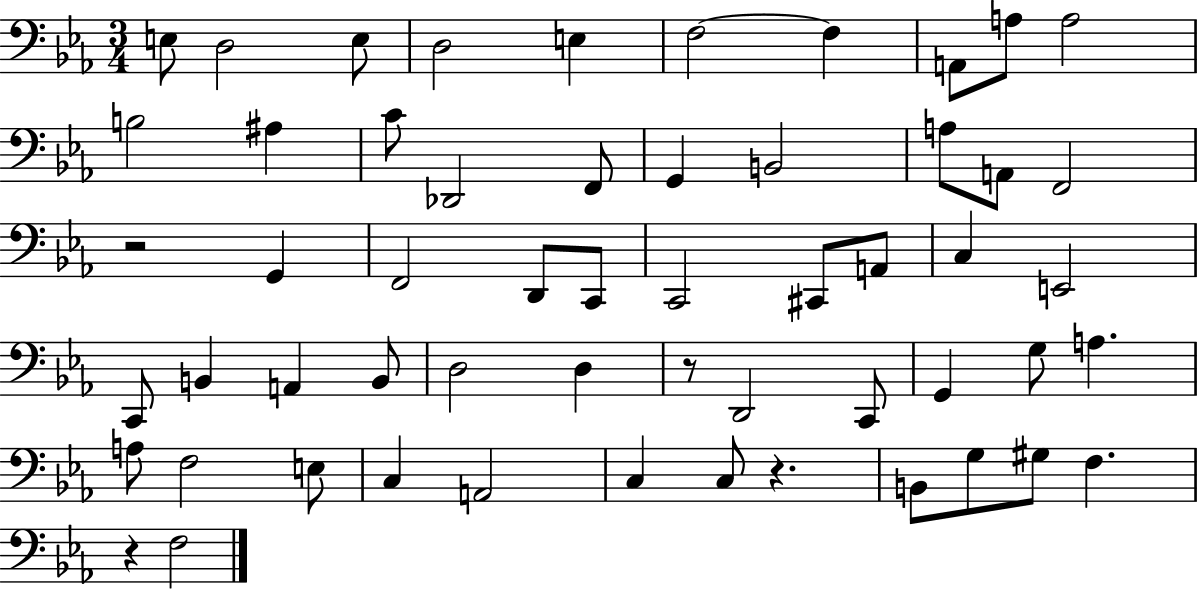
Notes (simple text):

E3/e D3/h E3/e D3/h E3/q F3/h F3/q A2/e A3/e A3/h B3/h A#3/q C4/e Db2/h F2/e G2/q B2/h A3/e A2/e F2/h R/h G2/q F2/h D2/e C2/e C2/h C#2/e A2/e C3/q E2/h C2/e B2/q A2/q B2/e D3/h D3/q R/e D2/h C2/e G2/q G3/e A3/q. A3/e F3/h E3/e C3/q A2/h C3/q C3/e R/q. B2/e G3/e G#3/e F3/q. R/q F3/h